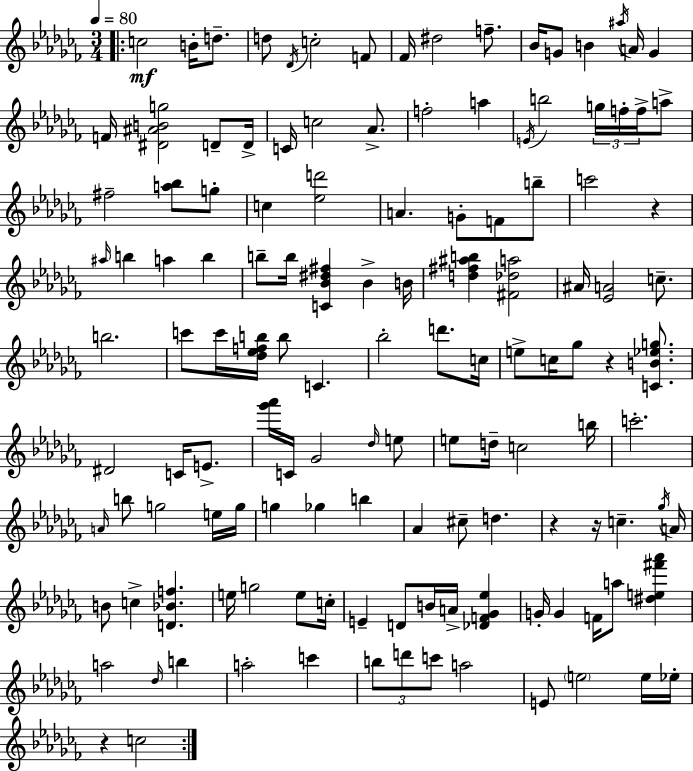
{
  \clef treble
  \numericTimeSignature
  \time 3/4
  \key aes \minor
  \tempo 4 = 80
  \repeat volta 2 { \bar ".|:" c''2\mf b'16-. d''8.-- | d''8 \acciaccatura { des'16 } c''2-. f'8 | fes'16 dis''2 f''8.-- | bes'16 g'8 b'4 \acciaccatura { ais''16 } a'16 g'4 | \break f'16 <dis' ais' b' g''>2 d'8-- d'16-> | c'16 c''2 aes'8.-> | f''2-. a''4 | \acciaccatura { e'16 } b''2 \tuplet 3/2 { g''16 f''16-. f''16-> } a''8-> | \break fis''2-- <a'' bes''>8 g''8-. | c''4 <ees'' d'''>2 | a'4. g'8-. f'8 b''8-- | c'''2 r4 | \break \grace { ais''16 } b''4 a''4 b''4 | b''8-- b''16 <c' bes' dis'' fis''>4 bes'4-> b'16 | <d'' fis'' ais'' b''>4 <fis' des'' a''>2 | ais'16 <ees' a'>2 c''8.-- | \break b''2. | c'''8 c'''16 <des'' ees'' f'' b''>16 b''8 c'4. | bes''2-. d'''8. c''16 | e''8-> c''16 ges''8 r4 <c' b' ees'' g''>8. | \break dis'2 c'16 e'8.-> | <ges''' aes'''>16 c'16 ges'2 \grace { des''16 } e''8 | e''8 d''16-- c''2 b''16 | c'''2.-. | \break \grace { a'16 } b''8 g''2 e''16 g''16 | g''4 ges''4 b''4 | aes'4 cis''8-- d''4. | r4 r16 c''4.-- \acciaccatura { ges''16 } a'16 | \break b'8 c''4-> <d' bes' f''>4. | e''16 g''2 e''8 c''16-. | e'4-- d'8 b'16 a'16-> <des' f' ges' ees''>4 | g'16-. g'4 f'16 a''8 <dis'' e'' fis''' aes'''>4 | \break a''2 \grace { des''16 } b''4 | a''2-. c'''4 | \tuplet 3/2 { b''8 d'''8 c'''8 } a''2 | e'8 \parenthesize e''2 e''16 ees''16-. | \break r4 c''2 | }
}